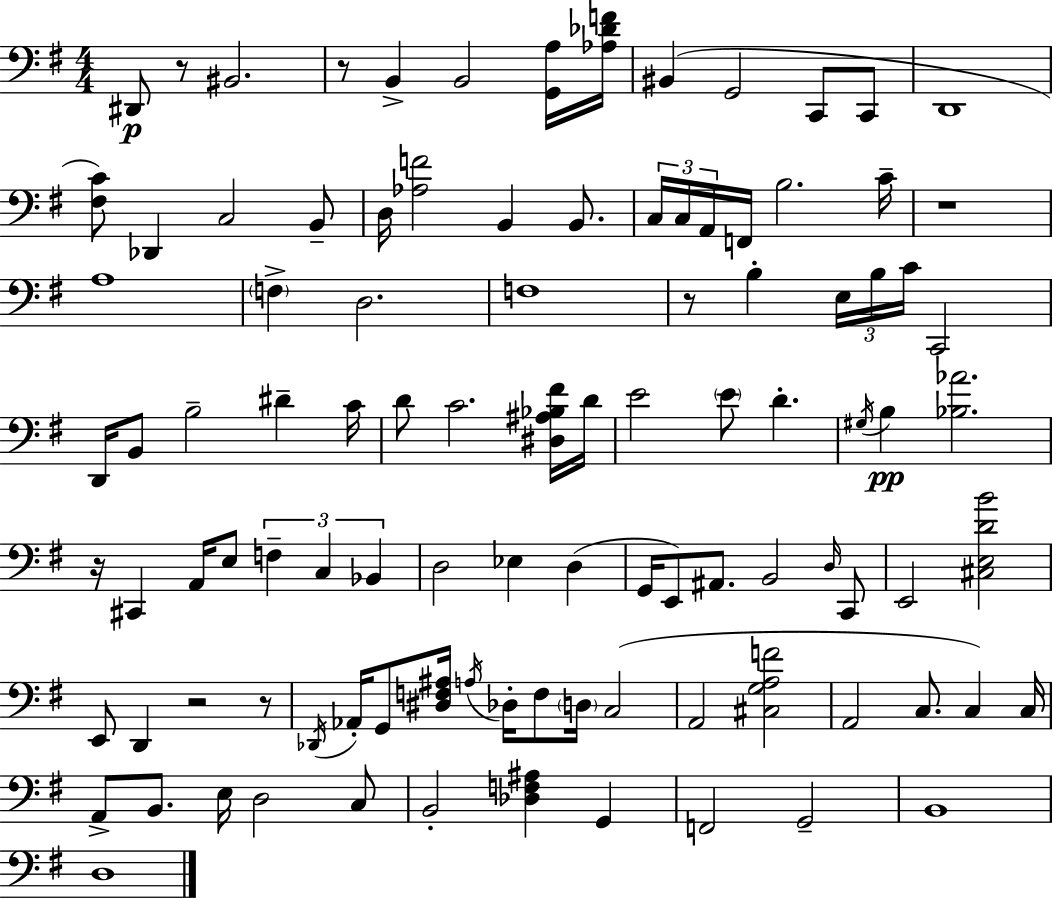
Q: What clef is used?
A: bass